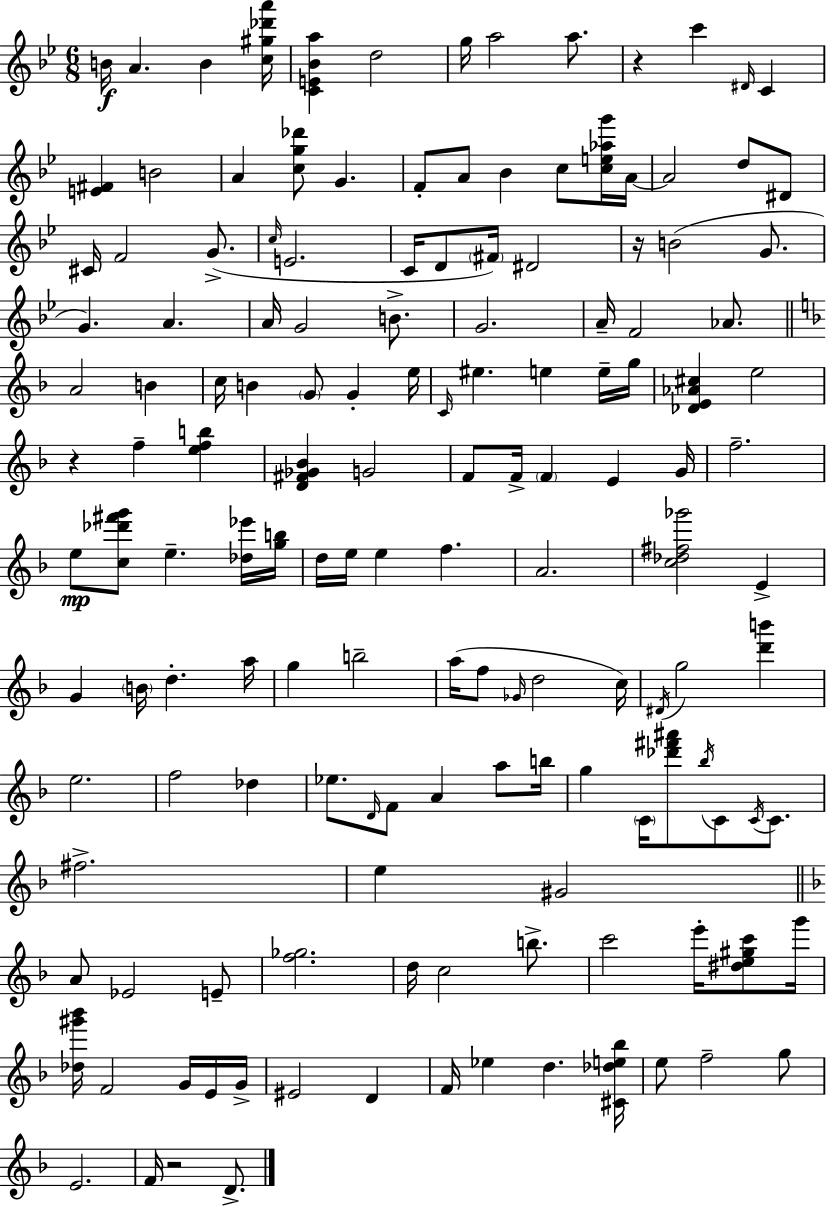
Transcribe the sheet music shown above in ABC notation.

X:1
T:
M:6/8
L:1/8
K:Gm
!f!=B/2 A3 =B2 [c^g_d'a']/2 | [C=EBa]2 d4 | g/2 a4 a3/2 | z2 c'2 {^D/2} C2 |
[=E^F]2 =B4 | A2 [cg_d'] G3 | .F A B2 c [c=e_ag']/2 =A/2- | A4 d ^D |
^C/2 F4 (!accent!G3/2 | {c/2} =E6 | C/2 D ^F/2) ^D4 | z/2 (=B4 G3/2 |
G3) A3 | A/2 G4 !accent!=B3/2 | G6 | !tenuto!A/2 F4 _A3/2 ||
K:Dm
A4 =B2 | c/2 =B2 G .G2 e/2 | {C/2} ^e3 =e2 !tenuto!=e/2 g/2 | [_DE_A^c]2 e4 |
z2 !tenuto!f2 [ef=b]2 | [D^F_GB]2 =G4 | F !accent!F/2 F2 E2 G/2 | !tenuto!f6 |
!mp!e [c_d'^f'g'] !tenuto!e3 [_d_e']/2 [g=b]/2 | d/2 e/2 e2 f3 | A6 | [c_d^f_g']4 !accent!E2 |
G2 =B/2 .d3 a/2 | g2 !tenuto!=b4 | (a/2 f {_G/2} d4 c/2) | {/^D/2} g4 [=d'=b']2 |
e6 | f4 _d2 | _e3/2 {D/2} F A2 a =b/2 | g2 C/2 [_d'^f'^a'] {/b/2} C {/C/2} C3/2 |
!accent!^f6 | e2 ^G4 ||
K:Dm
A _E4 !tenuto!=E | [f_g]6 | d/2 c4 !accent!=b3/2 | c'4 .e'/2 [^de^gc'] =g'/2 |
[_d^g'b']/2 F4 =G/2 E/2 !accent!=G/2 | ^E4 D2 | F/2 _e2 d3 [^C_d=eb]/2 | e !tenuto!f4 g |
E6 | F/2 z4 !accent!D3/2 |]